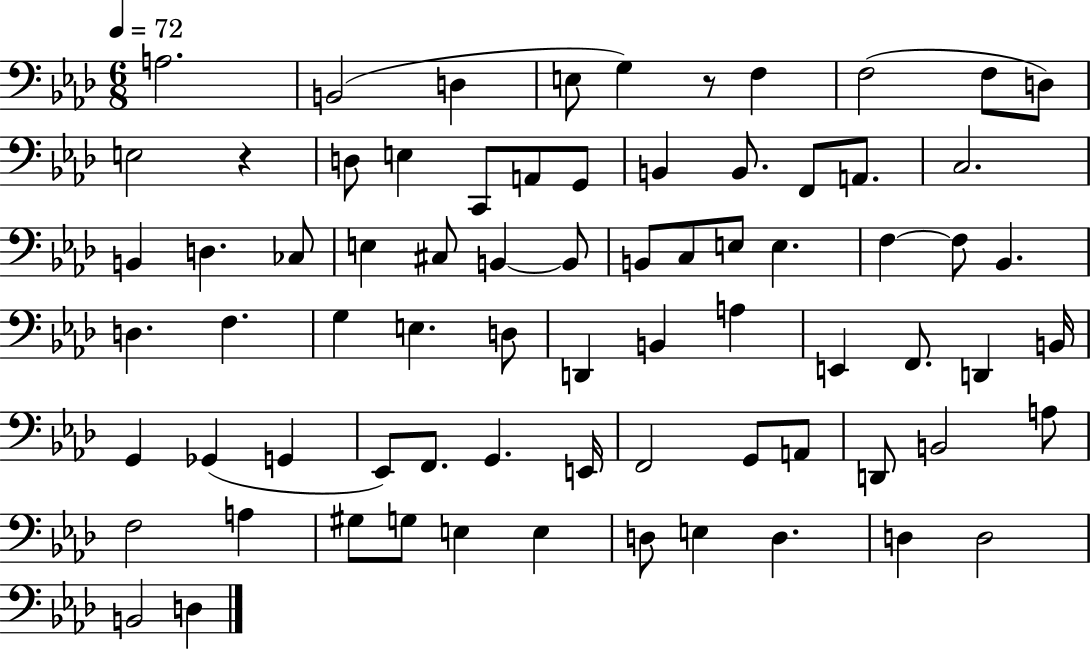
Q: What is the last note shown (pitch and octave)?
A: D3